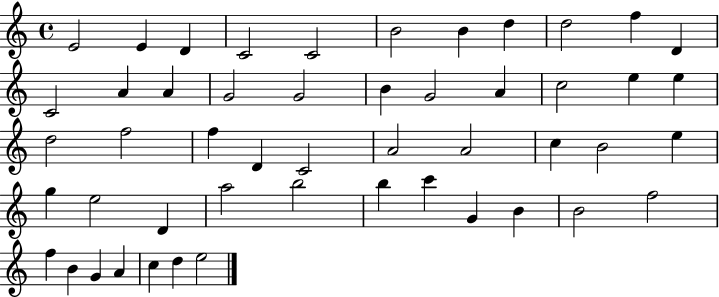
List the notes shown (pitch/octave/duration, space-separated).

E4/h E4/q D4/q C4/h C4/h B4/h B4/q D5/q D5/h F5/q D4/q C4/h A4/q A4/q G4/h G4/h B4/q G4/h A4/q C5/h E5/q E5/q D5/h F5/h F5/q D4/q C4/h A4/h A4/h C5/q B4/h E5/q G5/q E5/h D4/q A5/h B5/h B5/q C6/q G4/q B4/q B4/h F5/h F5/q B4/q G4/q A4/q C5/q D5/q E5/h